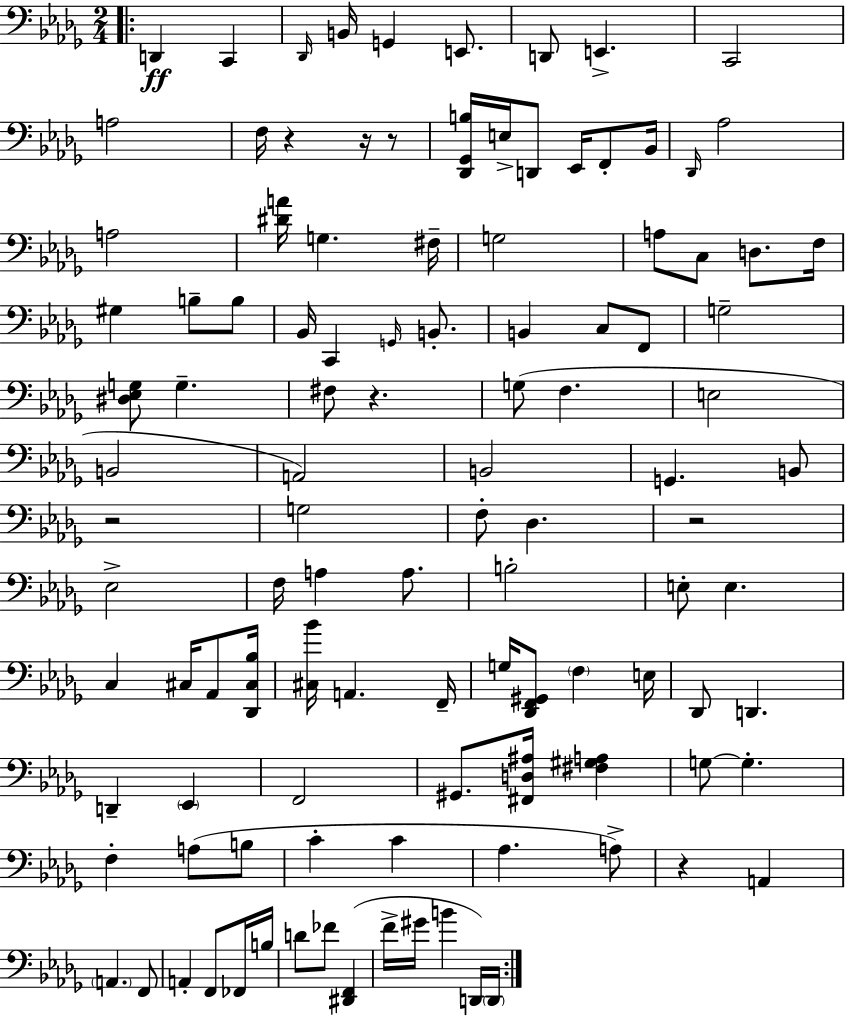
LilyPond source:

{
  \clef bass
  \numericTimeSignature
  \time 2/4
  \key bes \minor
  \repeat volta 2 { \bar ".|:" d,4\ff c,4 | \grace { des,16 } b,16 g,4 e,8. | d,8 e,4.-> | c,2 | \break a2 | f16 r4 r16 r8 | <des, ges, b>16 e16-> d,8 ees,16 f,8-. bes,16 | \grace { des,16 } aes2 | \break a2 | <dis' a'>16 g4. fis16-- | g2 | a8 c8 d8. f16 | \break gis4 b8-- b8 | bes,16 c,4 \grace { g,16 } b,8.-. | b,4 c8 f,8 | g2-- | \break <dis ees g>8 g4.-- | fis8 r4. | g8( f4. | e2 | \break b,2 | a,2) | b,2 | g,4. b,8 | \break r2 | g2 | f8-. des4. | r2 | \break ees2-> | f16 a4 a8. | b2-. | e8-. e4. | \break c4 cis16 aes,8 <des, cis bes>16 | <cis bes'>16 a,4. f,16-- | g16 <des, f, gis,>8 \parenthesize f4 e16 | des,8 d,4. | \break d,4-- \parenthesize ees,4 | f,2 | gis,8. <fis, d ais>16 <fis gis a>4 | g8~ g4.-. | \break f4-. a8( b8 | c'4-. c'4 | aes4. a8->) | r4 a,4 | \break \parenthesize a,4. f,8 | a,4-. f,8 fes,16 b16 | d'8 fes'8 <dis, f,>4( | f'16-> gis'16 b'4 d,16) \parenthesize d,16 | \break }
}